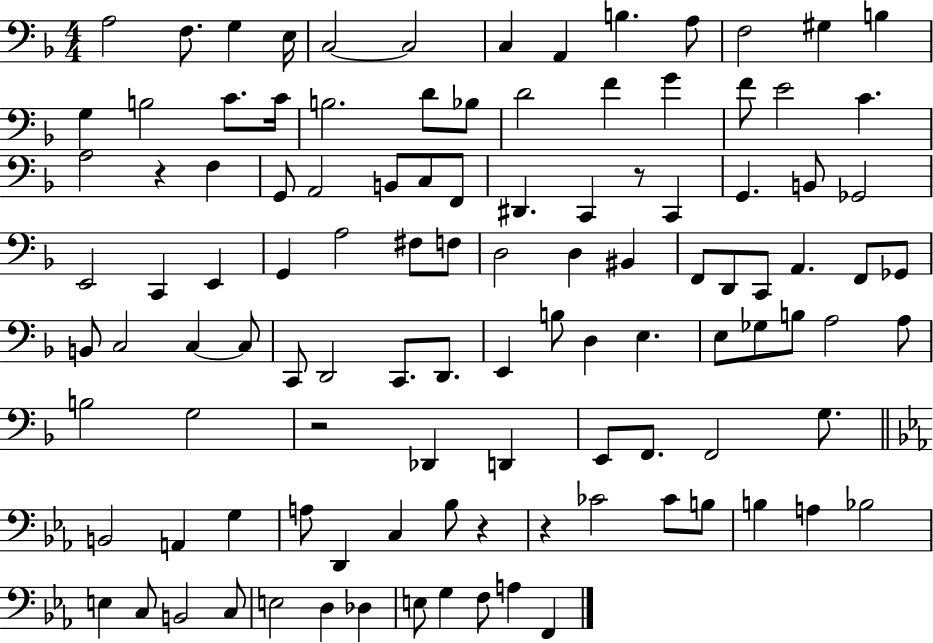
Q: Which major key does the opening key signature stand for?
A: F major